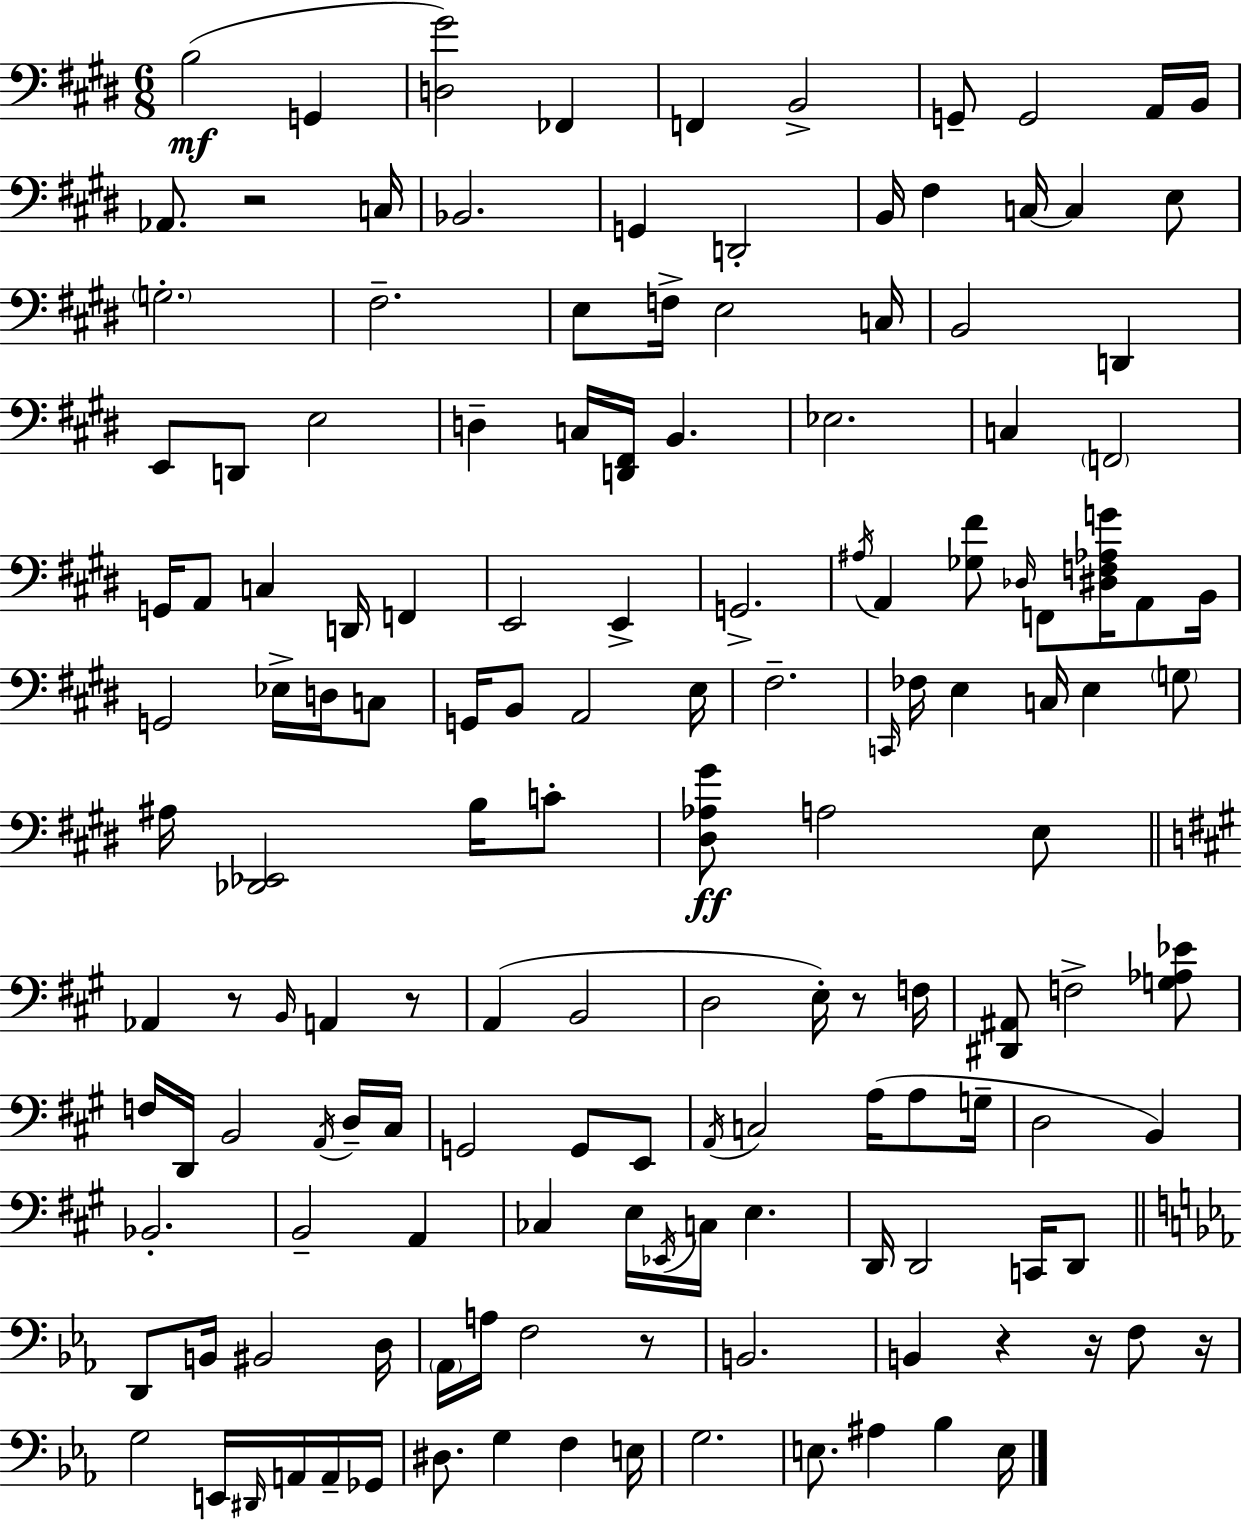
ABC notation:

X:1
T:
M:6/8
L:1/8
K:E clef=bass
(!mf!B,4 =G,,2 | [=D,G]4) _F,,2 | =F,,2 !accent!B,,4 | !tenuto!=G,, =G,,4 A,,/2 B,,/2 |
_A,,3/2 z4 =C,/2 | _B,,6 | =G,,2 .=D,,4 | B,,/2 F,2 =C,/2- =C,2 E, |
.=G,6 | !tenuto!F,6 | E, !accent!=F,/2 E,4 =C,/2 | B,,4 =D,,2 |
E,, =D,, E,4 | !tenuto!=D,2 =C,/2 [=D,,F,,]/2 B,,3 | _E,6 | =C,2 =F,,4 |
=G,,/2 A,, =C,2 =D,,/2 =F,,2 | E,,4 !accent!E,,2 | !accent!=G,,6 | {/^A,/2} =A,,2 [_G,F] {_D,/2} =F,, [^D,=F,_A,=G]/2 =A,, B,,/2 |
=G,,4 !accent!_E,/2 =D,/2 =C, | =G,,/2 B,, A,,4 E,/2 | !tenuto!F,6 | {=C,,/2} _F,/2 E,2 =C,/2 E,2 =G, |
^A,/2 [_D,,_E,,]4 B,/2 .=C | !ff![D,_A,G] =A,4 E, ||
K:A clef=bass
_A,,2 z {B,,/2} =A,,2 z | (A,,2 B,,4 | D,4 .E,/2) z =F,/2 | [^D,,^A,,] !accent!=F,4 [=G,_A,_E] |
=F,/2 D,,/2 B,,4 {/A,,/2} !tenuto!D,/2 C,/2 | =G,,4 =G,, E,, | {/A,,/2} =C,4 (A,/2 A, !tenuto!=G,/2 | D,4 B,,2) |
._B,,6 | !tenuto!B,,4 A,,2 | _C,2 E,/2 {/_E,,/2} =C,/2 =E,3 | D,,/2 D,,4 =C,,/2 D,, ||
K:Eb clef=bass
D,, =B,,/2 ^B,,4 D,/2 | A,,/2 =A,/2 F,4 z | =B,,6 | =B,,2 z2 z/2 F, z/2 |
G,4 =E,,/2 {^D,,/2} =A,,/2 !tenuto!=A,,/2 _G,,/2 | ^D,3/2 G,2 F,2 =E,/2 | G,6 | =E,3/2 ^A,2 B,2 =E,/2 |]